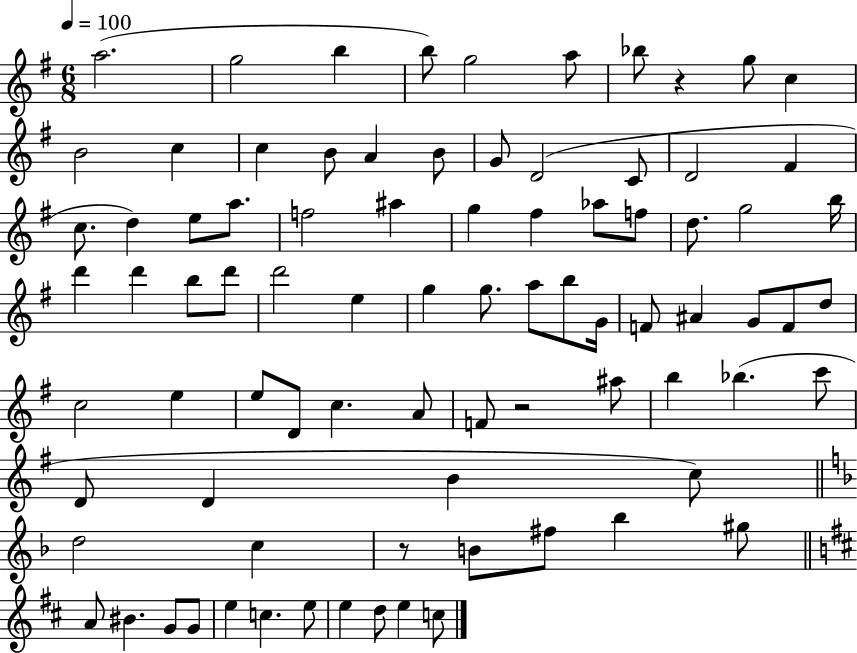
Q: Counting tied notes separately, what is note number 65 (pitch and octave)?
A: D5